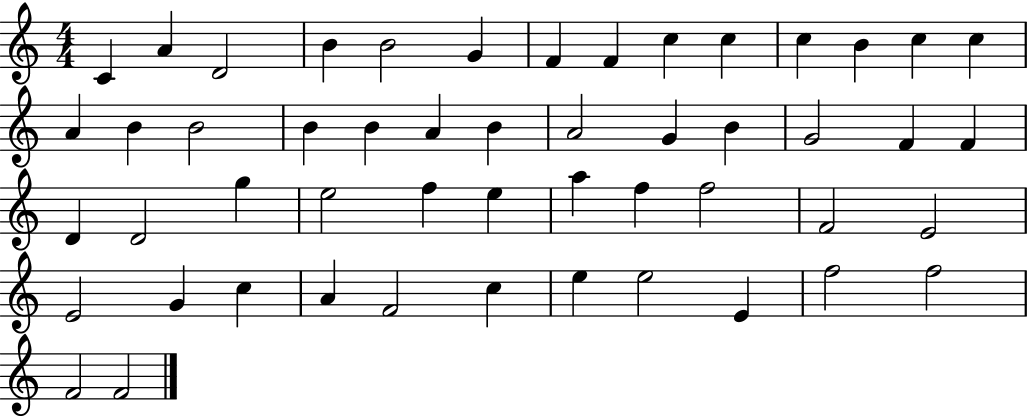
X:1
T:
M:4/4
L:1/8
K:C
C2 A2 D4 | B2 B4 G2 | F2 F2 c2 c2 | c2 B2 c2 c2 |
A2 B2 B4 | B2 B2 A2 B2 | A4 G2 B2 | G4 F2 F2 |
D2 D4 g2 | e4 f2 e2 | a2 f2 f4 | F4 E4 |
E4 G2 c2 | A2 F4 c2 | e2 e4 E2 | f4 f4 |
F4 F4 |]